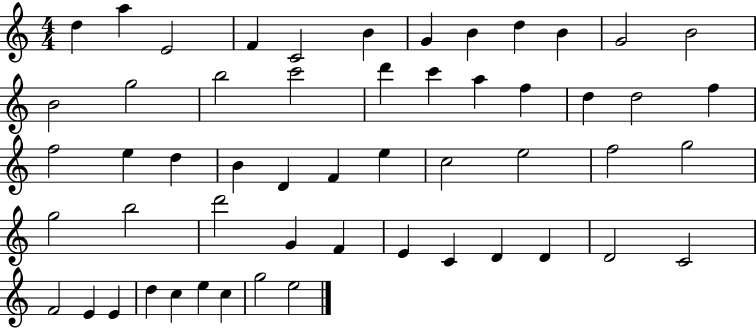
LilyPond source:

{
  \clef treble
  \numericTimeSignature
  \time 4/4
  \key c \major
  d''4 a''4 e'2 | f'4 c'2 b'4 | g'4 b'4 d''4 b'4 | g'2 b'2 | \break b'2 g''2 | b''2 c'''2 | d'''4 c'''4 a''4 f''4 | d''4 d''2 f''4 | \break f''2 e''4 d''4 | b'4 d'4 f'4 e''4 | c''2 e''2 | f''2 g''2 | \break g''2 b''2 | d'''2 g'4 f'4 | e'4 c'4 d'4 d'4 | d'2 c'2 | \break f'2 e'4 e'4 | d''4 c''4 e''4 c''4 | g''2 e''2 | \bar "|."
}